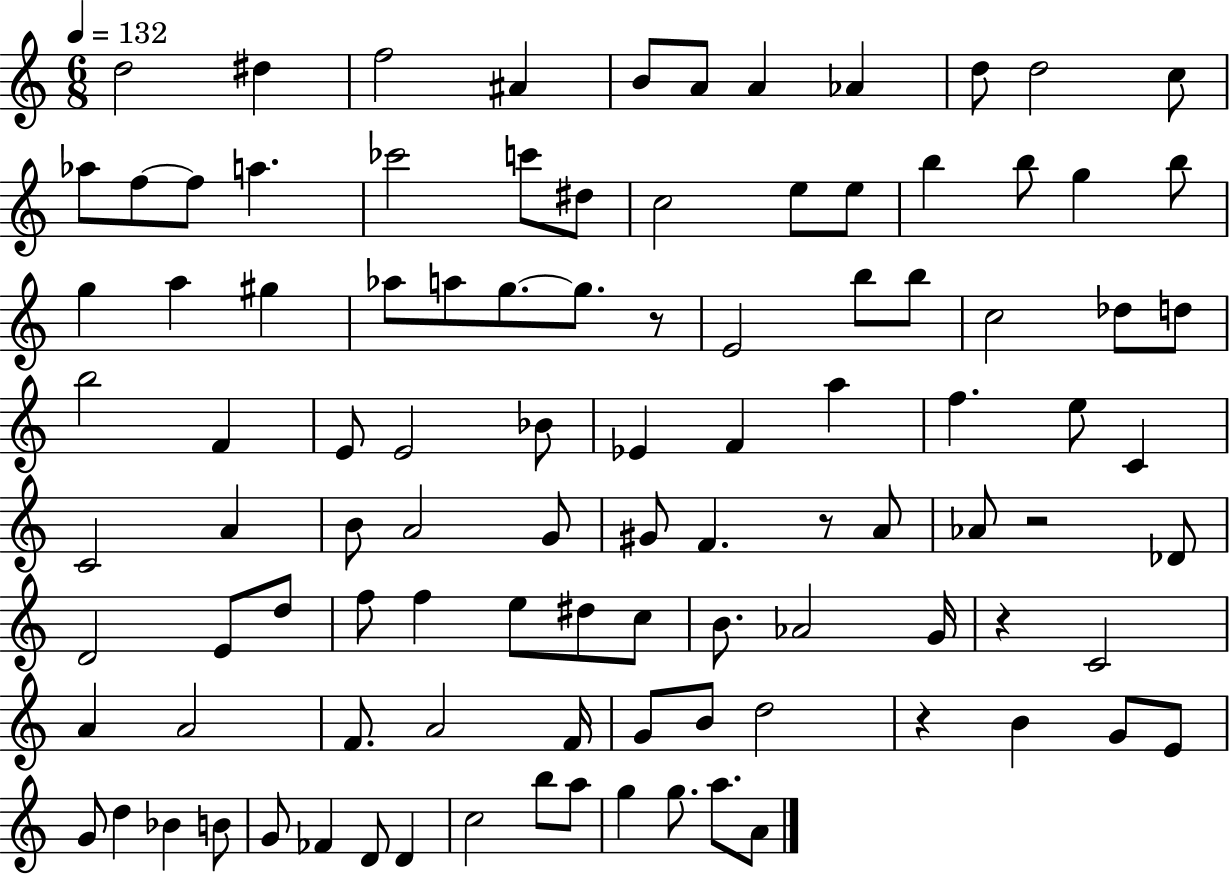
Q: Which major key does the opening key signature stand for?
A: C major